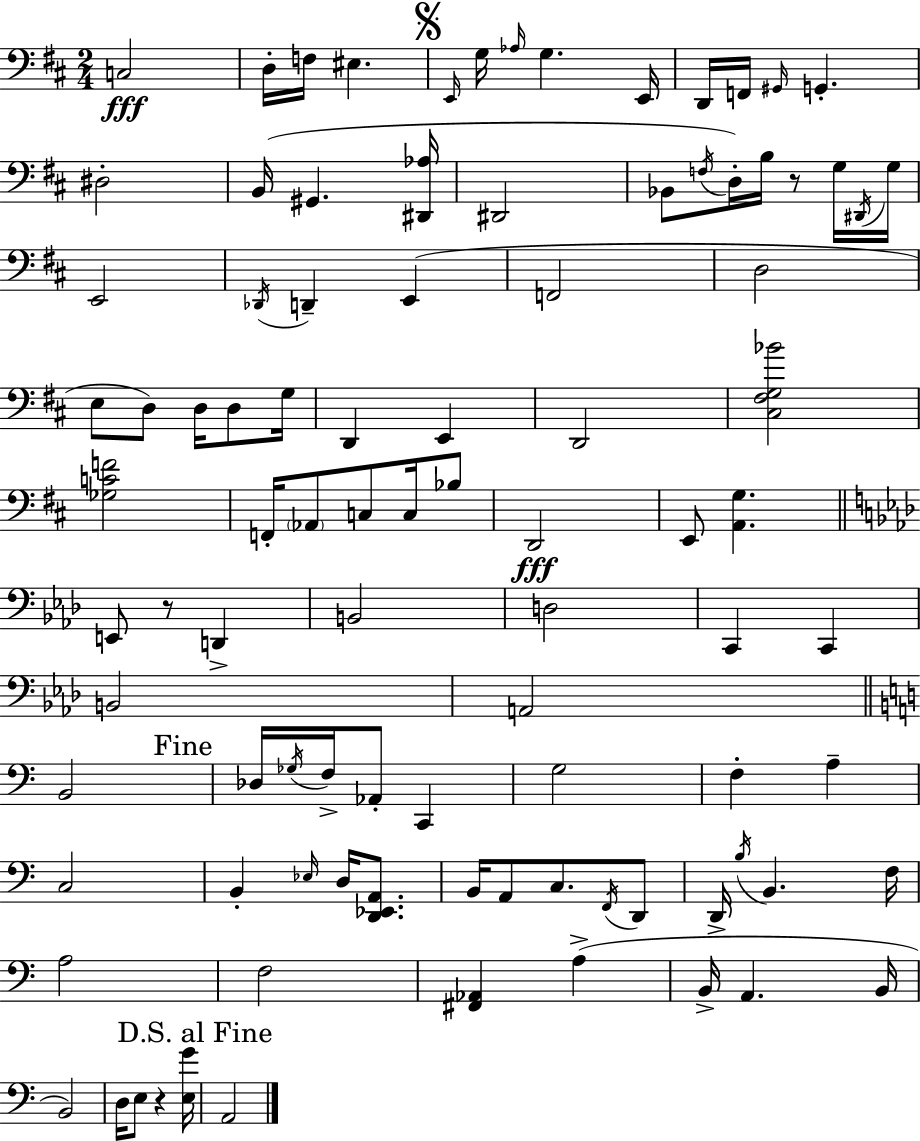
C3/h D3/s F3/s E#3/q. {E2/s} G3/s {Ab3/s} G3/q. E2/s D2/s F2/s {G#2/s} G2/q. D#3/h B2/s G#2/q. [D#2,Ab3]/s D#2/h Bb2/e {F3/s} D3/s B3/s R/e G3/s {D#2/s} G3/s E2/h {Db2/s} D2/q E2/q F2/h D3/h E3/e D3/e D3/s D3/e G3/s D2/q E2/q D2/h [C#3,F#3,G3,Bb4]/h [Gb3,C4,F4]/h F2/s Ab2/e C3/e C3/s Bb3/e D2/h E2/e [A2,G3]/q. E2/e R/e D2/q B2/h D3/h C2/q C2/q B2/h A2/h B2/h Db3/s {Gb3/s} F3/s Ab2/e C2/q G3/h F3/q A3/q C3/h B2/q {Eb3/s} D3/s [D2,Eb2,A2]/e. B2/s A2/e C3/e. {F2/s} D2/e D2/s {B3/s} B2/q. F3/s A3/h F3/h [F#2,Ab2]/q A3/q B2/s A2/q. B2/s B2/h D3/s E3/e R/q [E3,G4]/s A2/h